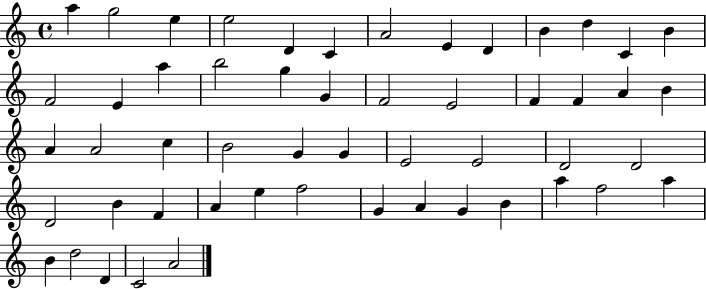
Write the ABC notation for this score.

X:1
T:
M:C
L:1/8
K:C
a2 g4 e2 | e4 D2 C2 | A4 E2 D2 | B2 d2 C2 B2 |
F4 E2 a2 | b4 g2 G2 | F4 E4 | F2 F2 A2 B2 |
A2 A4 c2 | B4 G2 G2 | E4 E4 | D4 D4 |
D4 B2 F2 | A2 e2 f4 | G2 A2 G2 B2 | a2 f4 a2 |
B2 d4 D2 | C4 A4 |]